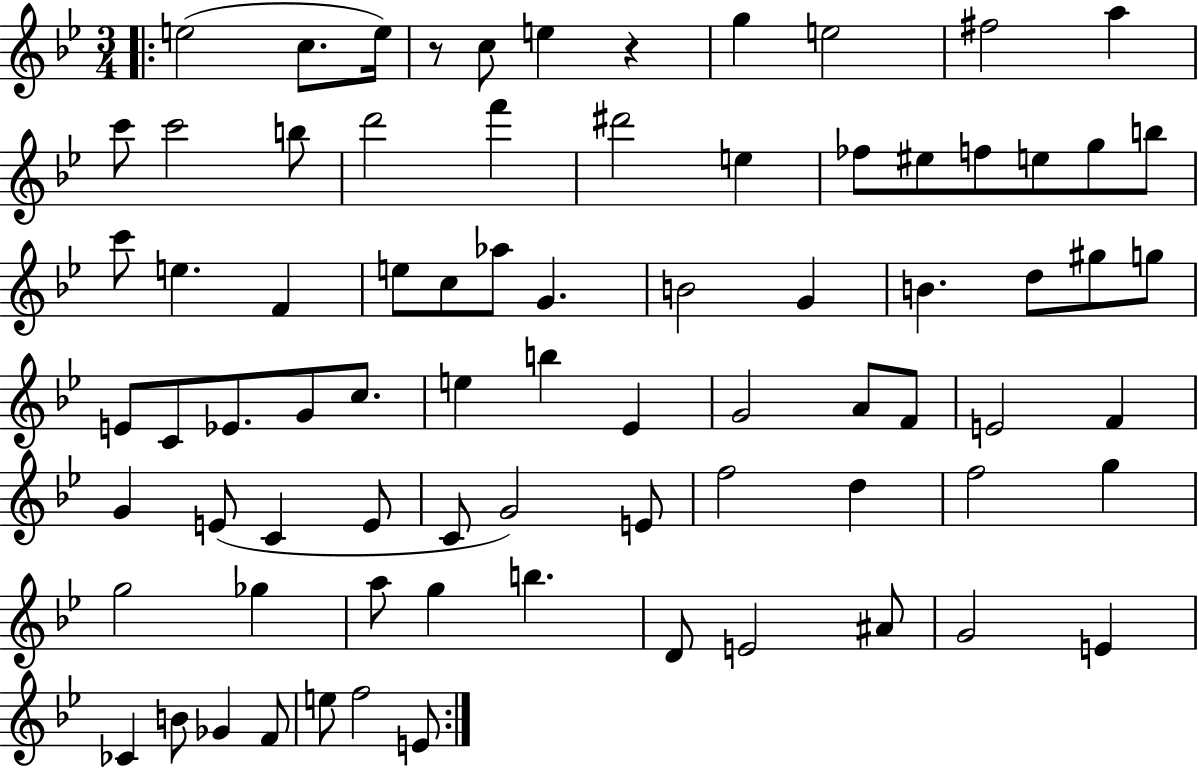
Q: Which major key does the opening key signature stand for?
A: Bb major